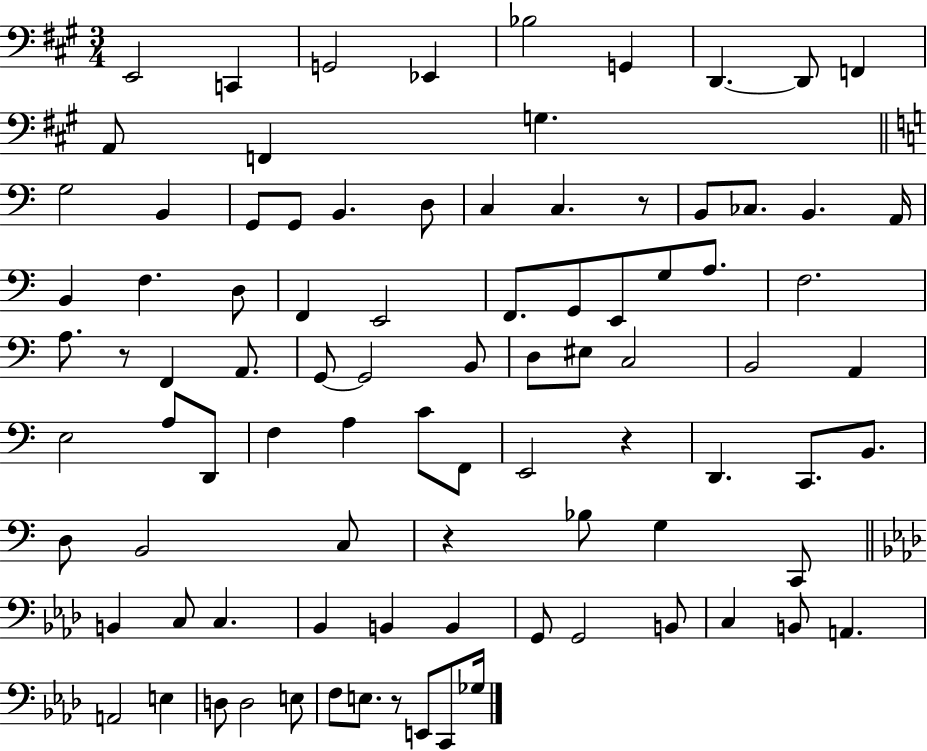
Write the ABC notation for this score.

X:1
T:
M:3/4
L:1/8
K:A clef=bass
E,,4 =C,,2 | =G,,4 _E,,2 | _B,4 =G,,2 | D,,3- D,, =F,,2 |
A,, =F,,2 =G,3 ||
K:Am clef=bass
G,4 B,,2 | G,, G,, B,,3 D, | C,2 C,3 z | B,, _C,3/2 B,,3 A,,/2 |
B,,2 F,3 D, | F,,2 E,,4 | F,,3/2 G,, E,, G, A,3/2 | F,6 |
A,3/2 z F,,2 A,,3/2 | G,,- G,,4 B,, | D, ^E, C,4 | B,,4 A,,2 |
E,4 A, D,, | F,2 A,2 C F,, | E,,4 z2 | D,,3 C,,3/2 B,,3/2 |
D, B,,4 C, | z2 _B, G,2 C,, ||
K:Ab clef=bass
=B,,2 C, C,3 | B,,2 =B,,2 =B,,2 | G,, G,,4 =B,, | C,2 =B,, =A,,3 |
=A,,4 =E,2 | =D, =D,4 =E, | F, =E,3/2 z =E,, C,, _G,/2 |]